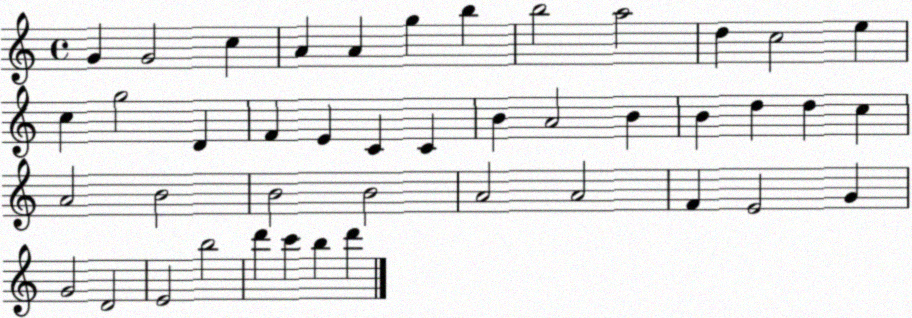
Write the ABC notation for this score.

X:1
T:
M:C
L:1/8
K:C
G2 G4 c2 | A2 A2 g2 b2 | b4 a4 | d2 c4 e2 |
c2 g4 D2 | F2 E2 C2 C2 | B2 A4 B2 | B2 d2 d2 c2 |
A4 B4 | B4 B4 | A4 A4 | F2 E4 G2 |
G4 D4 | E4 b4 | d'2 c'2 b2 d'2 |]